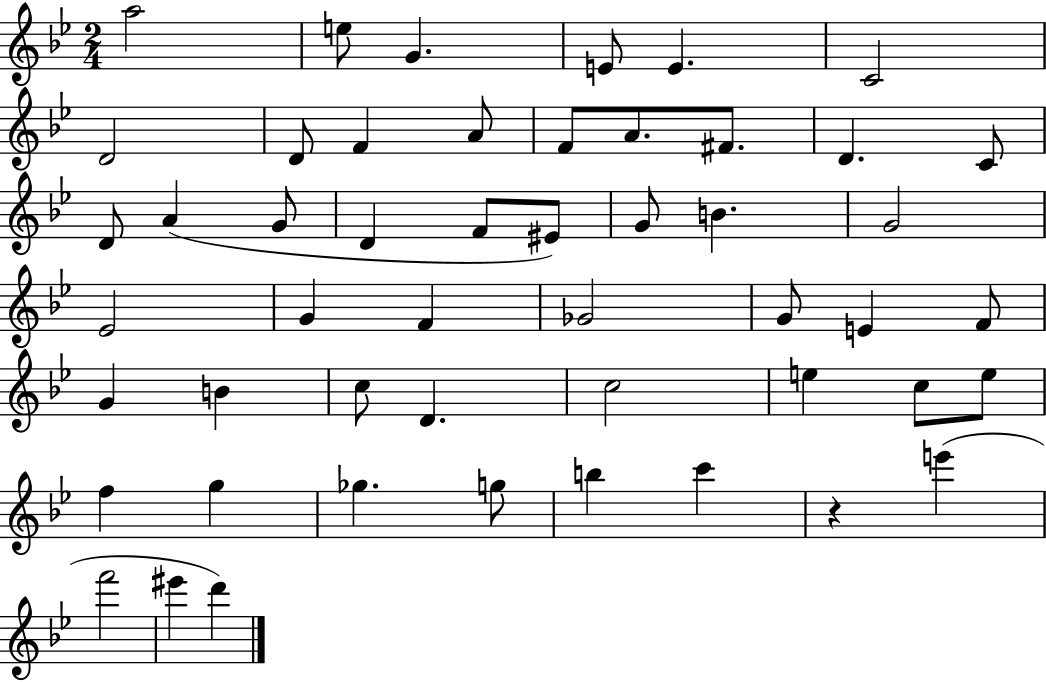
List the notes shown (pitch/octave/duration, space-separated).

A5/h E5/e G4/q. E4/e E4/q. C4/h D4/h D4/e F4/q A4/e F4/e A4/e. F#4/e. D4/q. C4/e D4/e A4/q G4/e D4/q F4/e E#4/e G4/e B4/q. G4/h Eb4/h G4/q F4/q Gb4/h G4/e E4/q F4/e G4/q B4/q C5/e D4/q. C5/h E5/q C5/e E5/e F5/q G5/q Gb5/q. G5/e B5/q C6/q R/q E6/q F6/h E#6/q D6/q